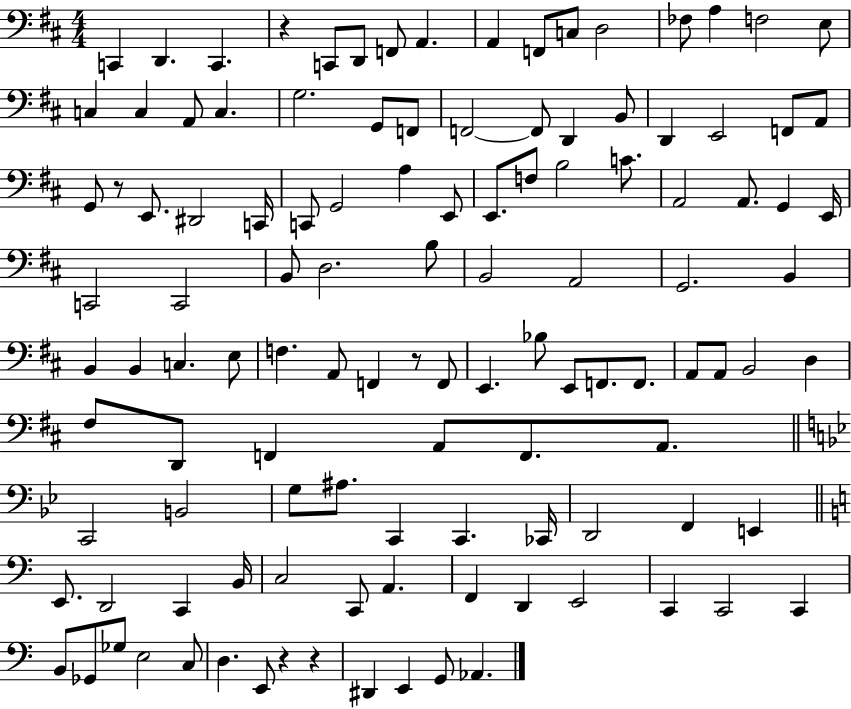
C2/q D2/q. C2/q. R/q C2/e D2/e F2/e A2/q. A2/q F2/e C3/e D3/h Fb3/e A3/q F3/h E3/e C3/q C3/q A2/e C3/q. G3/h. G2/e F2/e F2/h F2/e D2/q B2/e D2/q E2/h F2/e A2/e G2/e R/e E2/e. D#2/h C2/s C2/e G2/h A3/q E2/e E2/e. F3/e B3/h C4/e. A2/h A2/e. G2/q E2/s C2/h C2/h B2/e D3/h. B3/e B2/h A2/h G2/h. B2/q B2/q B2/q C3/q. E3/e F3/q. A2/e F2/q R/e F2/e E2/q. Bb3/e E2/e F2/e. F2/e. A2/e A2/e B2/h D3/q F#3/e D2/e F2/q A2/e F2/e. A2/e. C2/h B2/h G3/e A#3/e. C2/q C2/q. Cb2/s D2/h F2/q E2/q E2/e. D2/h C2/q B2/s C3/h C2/e A2/q. F2/q D2/q E2/h C2/q C2/h C2/q B2/e Gb2/e Gb3/e E3/h C3/e D3/q. E2/e R/q R/q D#2/q E2/q G2/e Ab2/q.